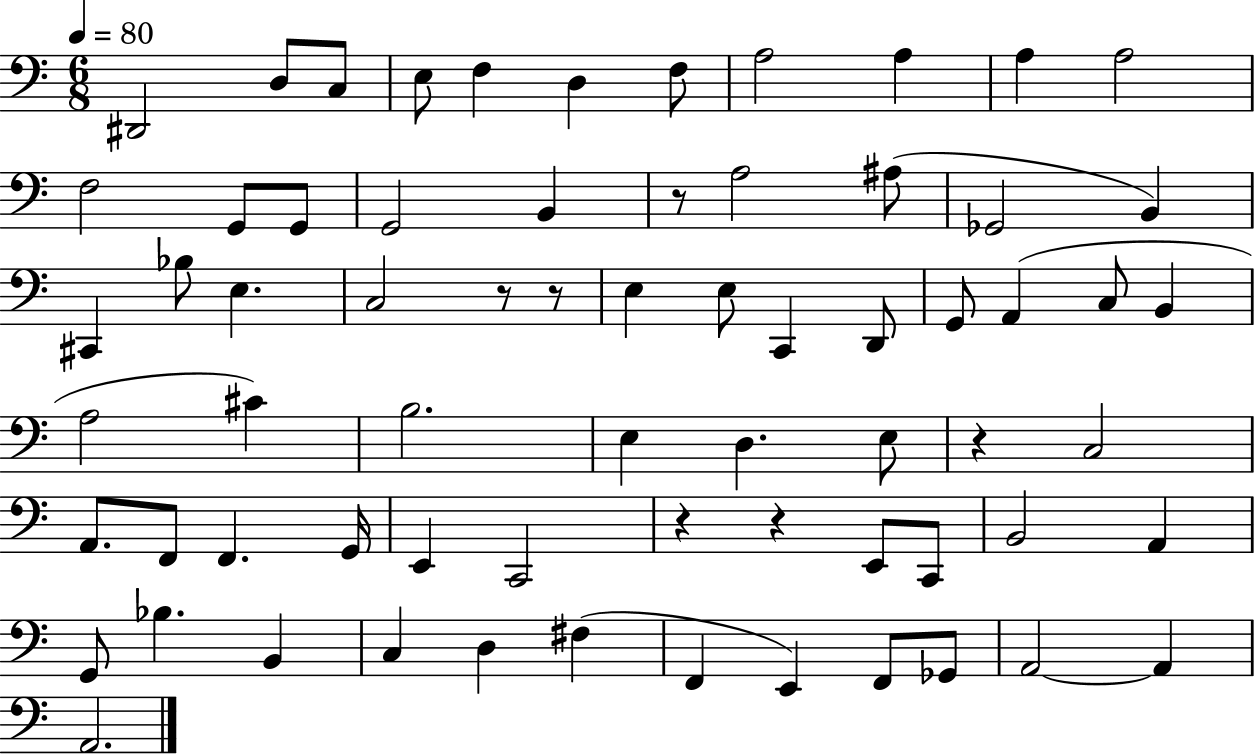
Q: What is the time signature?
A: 6/8